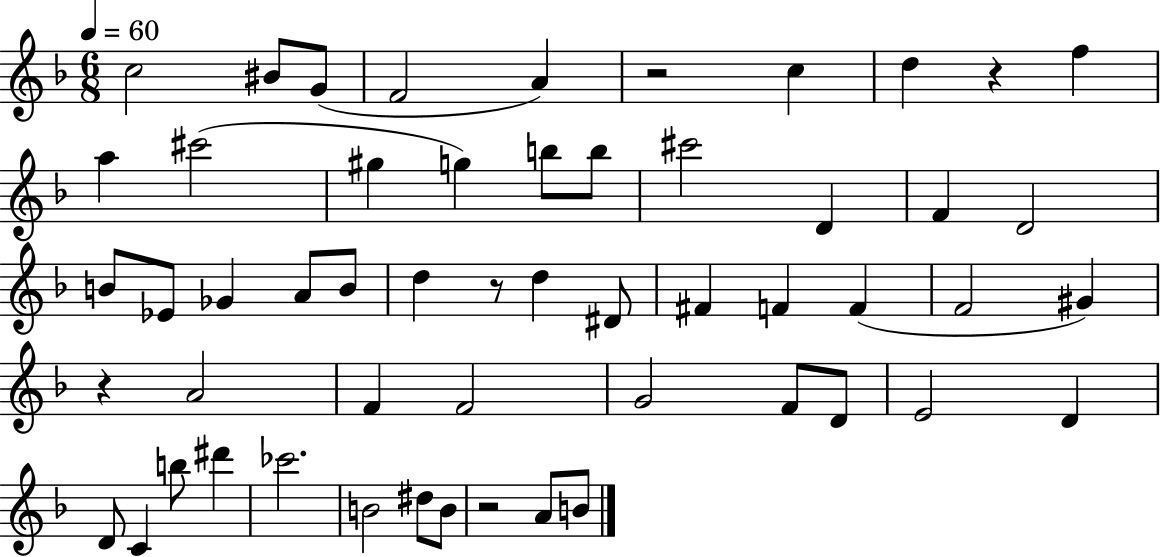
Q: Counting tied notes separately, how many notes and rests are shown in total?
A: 54